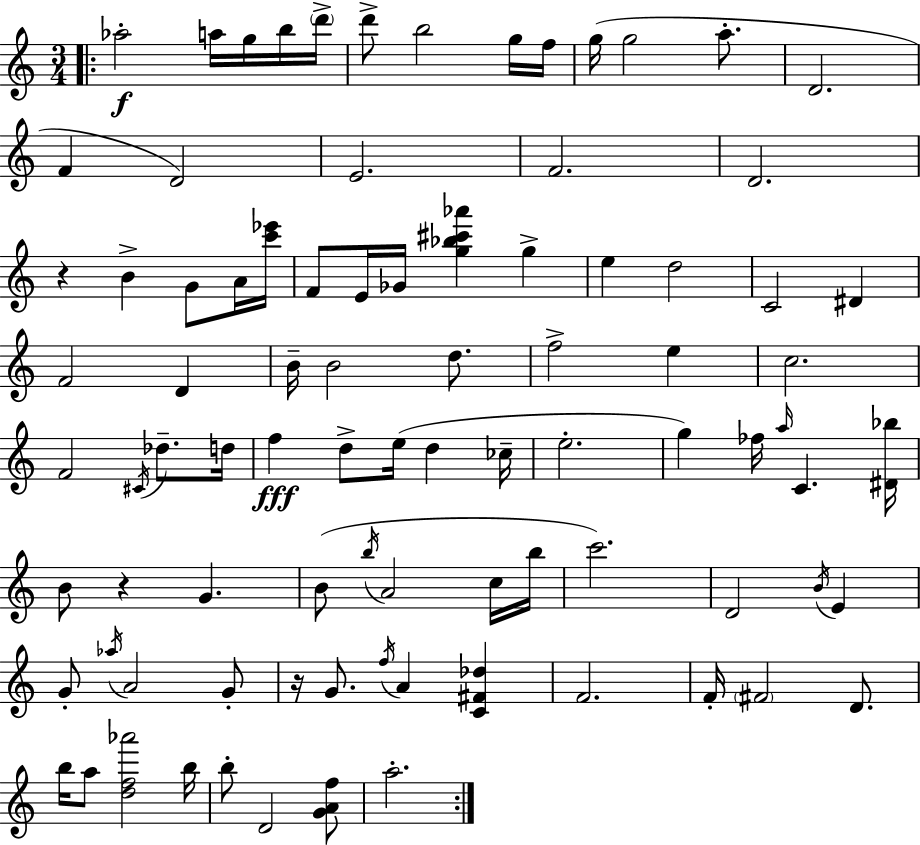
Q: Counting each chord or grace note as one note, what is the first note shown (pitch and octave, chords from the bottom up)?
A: Ab5